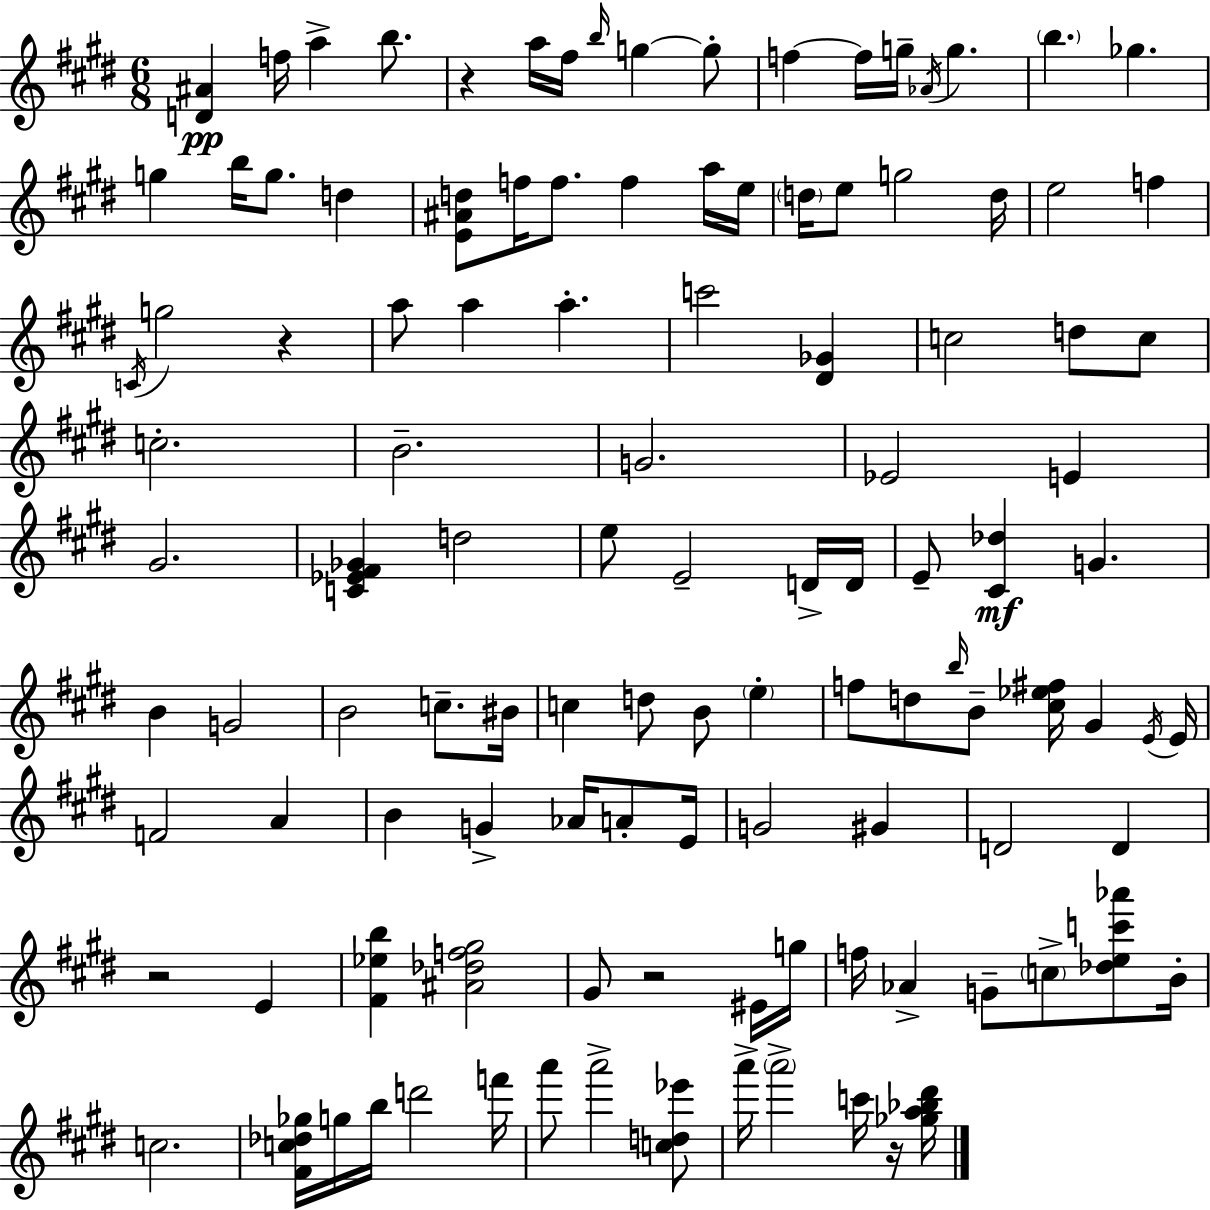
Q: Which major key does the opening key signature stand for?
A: E major